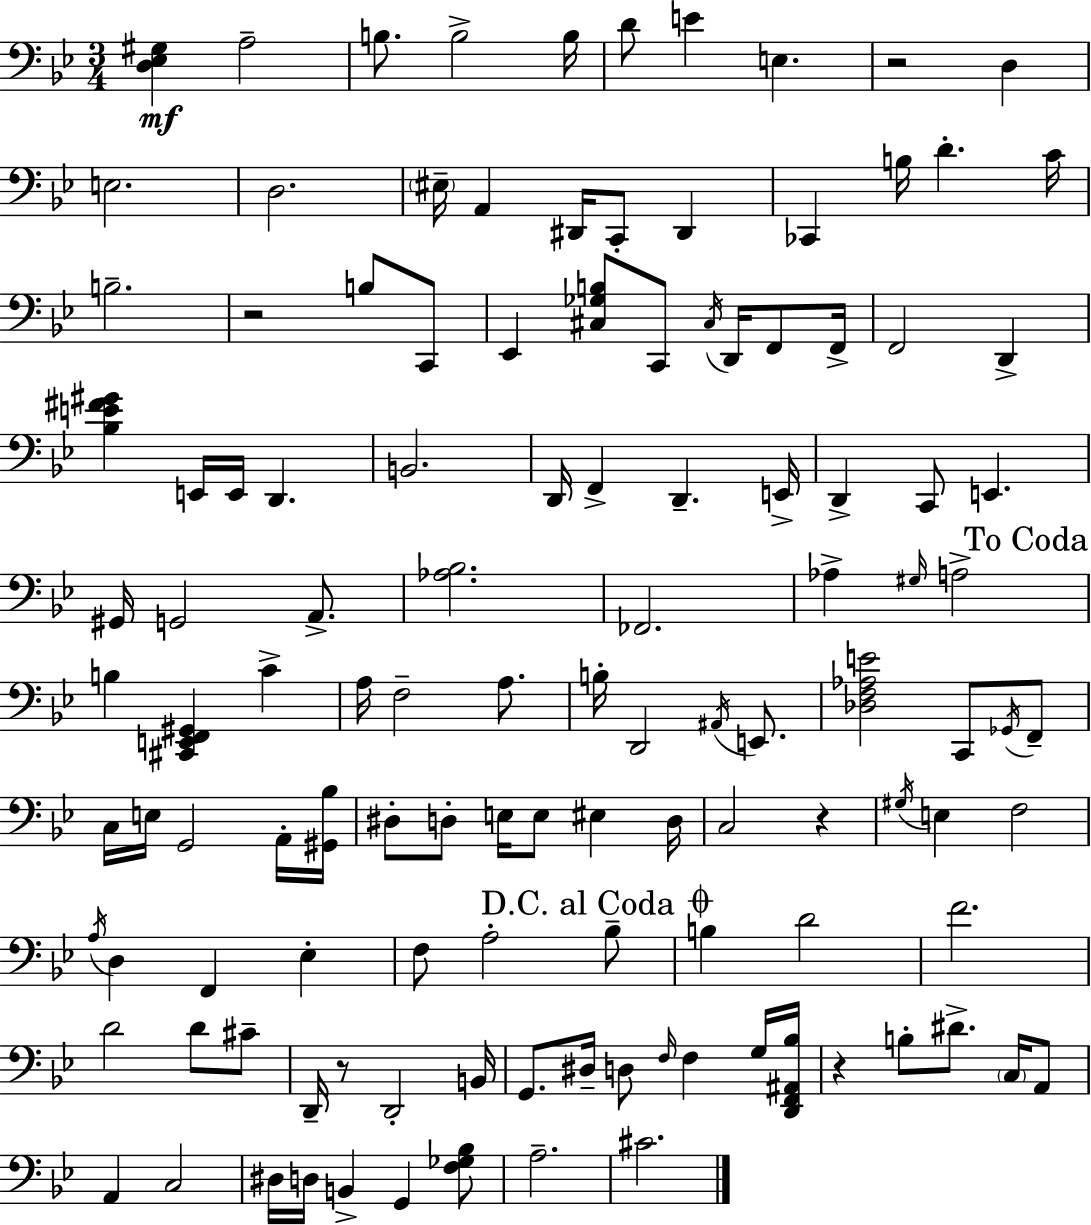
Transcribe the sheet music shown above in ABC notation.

X:1
T:
M:3/4
L:1/8
K:Bb clef=bass
!mf![D,E,^G,]2 !tenuto!A,4 | =B,3/2 !accent!=B,4 =B,/2 | D =E2 =E,3 | z4 D,2 |
=E,6 | D,6 | !tenuto!^E,/2 A,,2 ^D,,/2 .C,, ^D,,2 | _C,,2 =B,/2 .D3 =C/2 |
!tenuto!=B,6 | z4 =B, C,, | E,,2 [^C,_G,=B,] =C,, {/^C,/2} D,,/2 F,, !accent!F,,/2 | F,,4 !accent!D,,2 |
[B,=E^F^G]2 =E,,/2 =E,,/2 D,,3 | =B,,6 | D,,/2 !accent!F,,2 !tenuto!D,,3 !accent!=E,,/2 | !accent!D,,2 C,, =E,,3 |
^G,,/2 =G,,4 !accent!A,,3/2 | [_A,B,]6 | _F,,6 | !accent!_A,2 {^G,/2} !accent!=A,4 "^To Coda"|
=B,2 [^C,,=E,,F,,^G,,]2 !accent!=C2 | A,/2 !tenuto!F,4 A,3/2 | .=B,/2 D,,4 {/^A,,/2} =E,,3/2 | [_D,F,_A,=E]4 C,, {/_G,,/2} !tenuto!F,, |
C,/2 =E,/2 G,,4 .A,,/2 [^G,,B,]/2 | .^D, .=D, =E,/2 =E, ^E,2 =D,/2 | C,4 z2 | {/^G,/2} =E,2 F,4 |
{/A,/2} D,2 F,,2 .E,2 | F, .A,4 !tenuto!B, "^D.C. al Coda"| !coda!=B,2 D4 | F6 |
D4 D !tenuto!^C | !tenuto!D,,/2 z .D,,4 =B,,/2 | G,,3/2 !tenuto!^D,/2 =D, {F,/2} F,2 G,/2 [=D,,F,,^A,,B,]/2 | z2 .=B, !accent!^D3/2 C,/2 A,, |
A,,2 C,4 | ^D,/2 =D,/2 !accent!=B,,2 G,,2 [F,_G,_B,] | !tenuto!A,6 | ^C6 |]